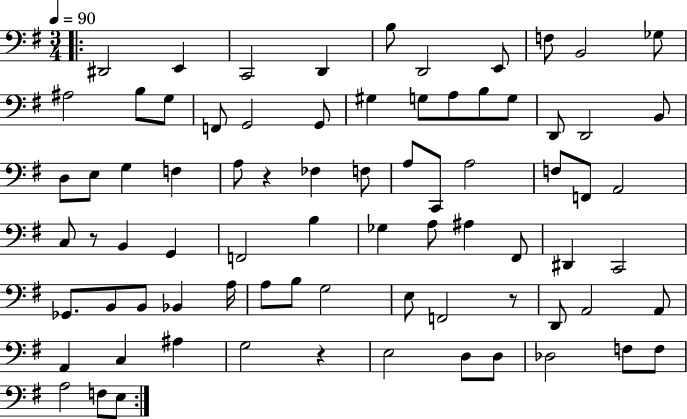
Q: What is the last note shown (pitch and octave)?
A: E3